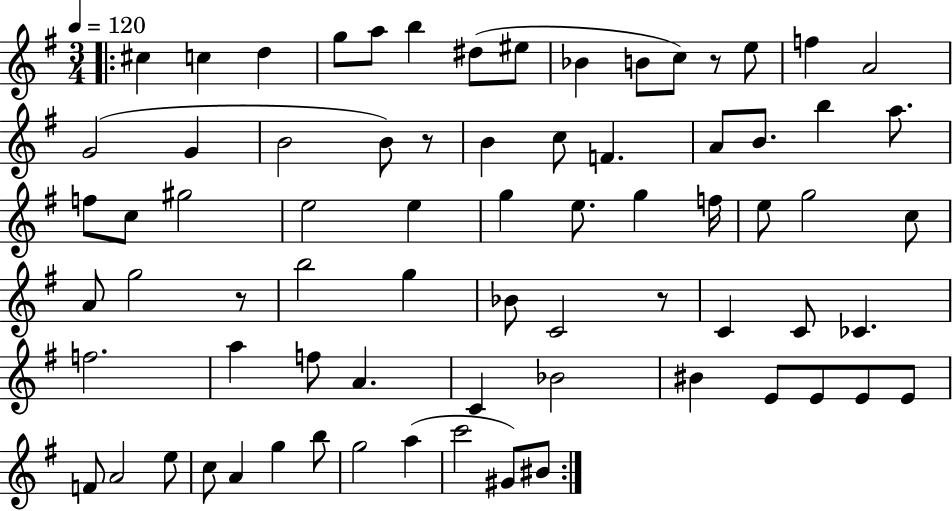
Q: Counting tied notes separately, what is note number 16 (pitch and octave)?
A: G4